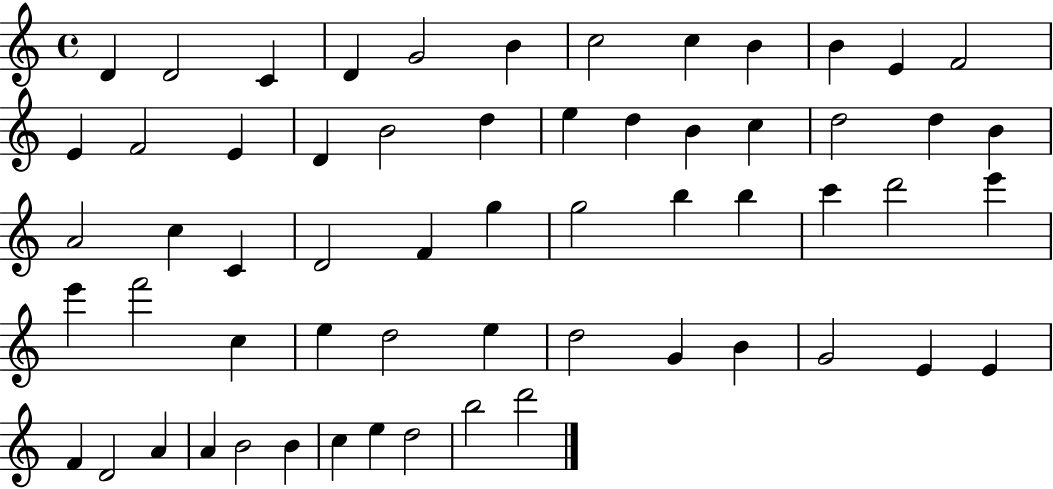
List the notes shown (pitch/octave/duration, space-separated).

D4/q D4/h C4/q D4/q G4/h B4/q C5/h C5/q B4/q B4/q E4/q F4/h E4/q F4/h E4/q D4/q B4/h D5/q E5/q D5/q B4/q C5/q D5/h D5/q B4/q A4/h C5/q C4/q D4/h F4/q G5/q G5/h B5/q B5/q C6/q D6/h E6/q E6/q F6/h C5/q E5/q D5/h E5/q D5/h G4/q B4/q G4/h E4/q E4/q F4/q D4/h A4/q A4/q B4/h B4/q C5/q E5/q D5/h B5/h D6/h